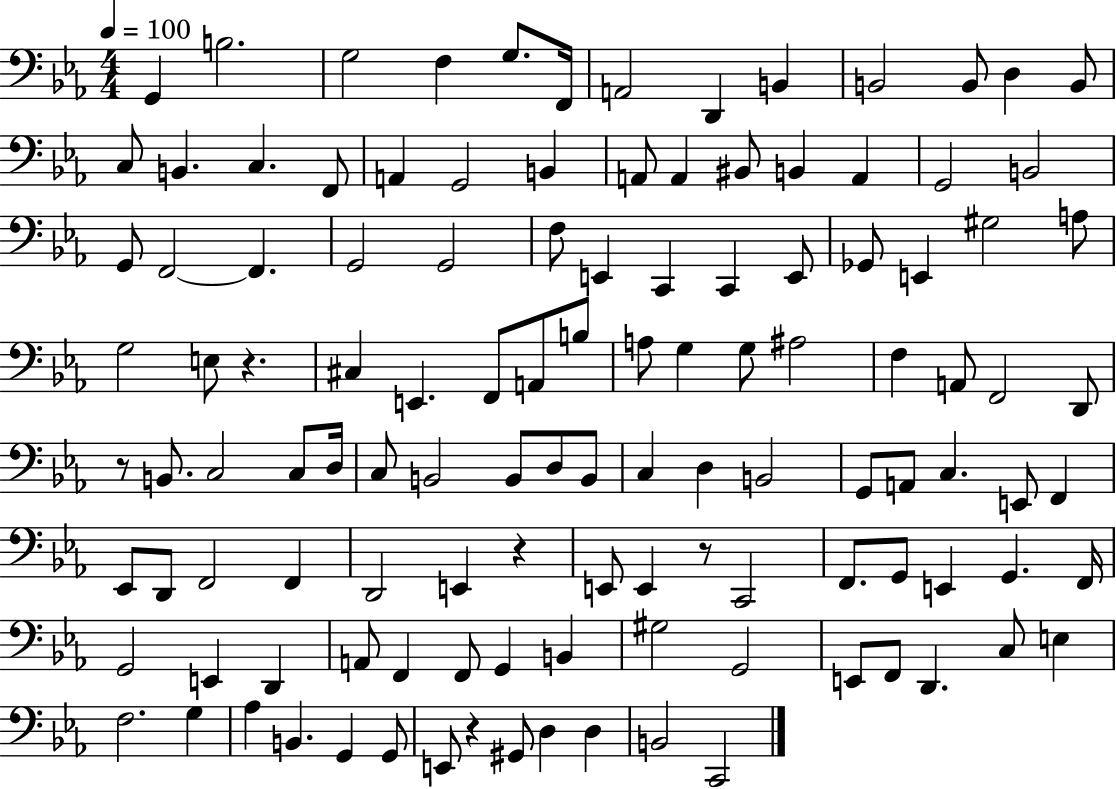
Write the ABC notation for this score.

X:1
T:
M:4/4
L:1/8
Q:1/4=100
K:Eb clef=bass
G,,2 =B,6 | G,4 F,2 G,3/2 F,,/2 | =A,,4 D,,2 =B,,2 | =B,,4 =B,, D,2 =B,, |
C, =B,,3 C,3 F,, | =A,,2 G,,4 =B,,2 | =A,, =A,,2 ^B,, =B,,2 =A,,2 | G,,4 =B,,4 |
G,, F,,4- F,,3 | G,,4 G,,4 | F, =E,,2 C,,2 C,,2 =E,, | _G,, =E,,2 ^G,4 =A, |
G,4 =E, z3 | ^C,2 =E,,3 F,, =A,, =B, | =A, G,2 G, ^A,4 | F,2 =A,, F,,4 D,, |
z =B,,3/2 C,4 C, D,/2 | C, =B,,4 =B,, D, =B,, | C,2 D,2 =B,,4 | G,, =A,, C,3 =E,, F,,2 |
E,, D,, F,,4 F,,2 | D,,4 =E,,2 z2 | =E,, =E,,2 z C,,4 | F,,3/2 G,, =E,,2 G,,3 F,,/2 |
G,,4 =E,,2 D,,2 | =A,, F,,2 F,, G,,2 =B,,2 | ^G,4 =G,,4 | =E,, F,, D,,3 C, =E,2 |
F,6 G,2 | A,2 =B,,3 G,,2 G,, | =E,, z2 ^G,, D,2 D,2 | =B,,4 C,,4 |]